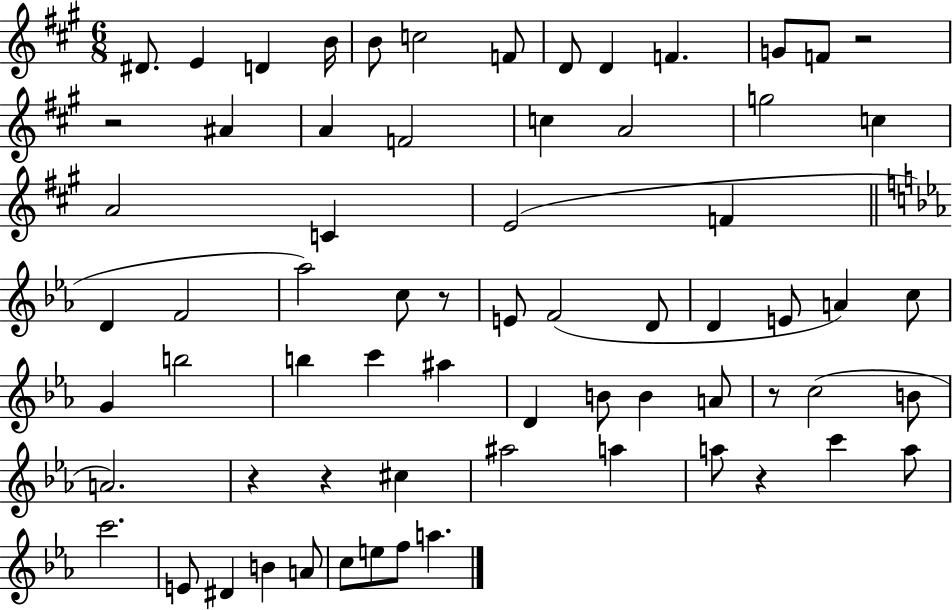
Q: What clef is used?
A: treble